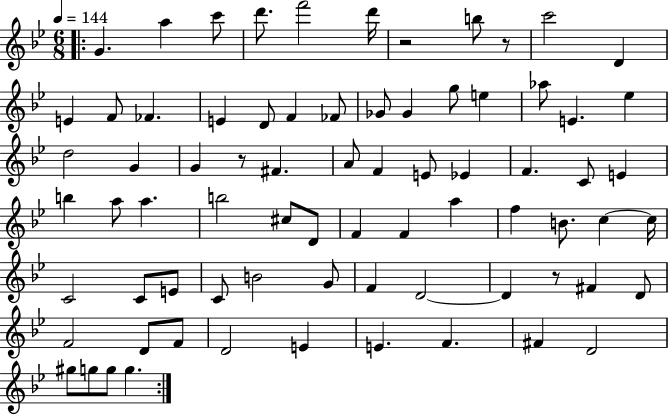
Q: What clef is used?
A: treble